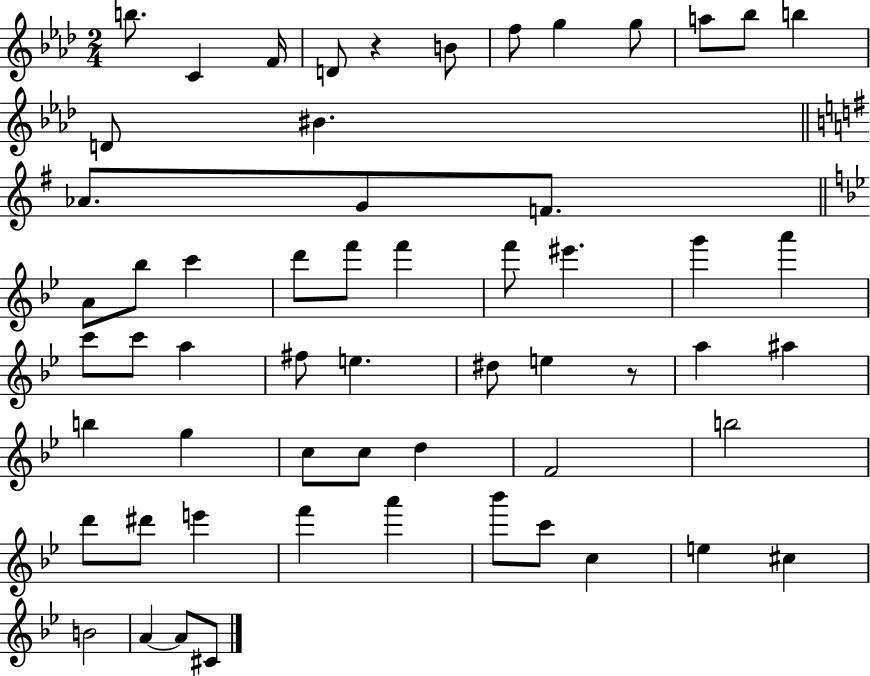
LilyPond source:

{
  \clef treble
  \numericTimeSignature
  \time 2/4
  \key aes \major
  b''8. c'4 f'16 | d'8 r4 b'8 | f''8 g''4 g''8 | a''8 bes''8 b''4 | \break d'8 bis'4. | \bar "||" \break \key e \minor aes'8. g'8 f'8. | \bar "||" \break \key bes \major a'8 bes''8 c'''4 | d'''8 f'''8 f'''4 | f'''8 eis'''4. | g'''4 a'''4 | \break c'''8 c'''8 a''4 | fis''8 e''4. | dis''8 e''4 r8 | a''4 ais''4 | \break b''4 g''4 | c''8 c''8 d''4 | f'2 | b''2 | \break d'''8 dis'''8 e'''4 | f'''4 a'''4 | bes'''8 c'''8 c''4 | e''4 cis''4 | \break b'2 | a'4~ a'8 cis'8 | \bar "|."
}